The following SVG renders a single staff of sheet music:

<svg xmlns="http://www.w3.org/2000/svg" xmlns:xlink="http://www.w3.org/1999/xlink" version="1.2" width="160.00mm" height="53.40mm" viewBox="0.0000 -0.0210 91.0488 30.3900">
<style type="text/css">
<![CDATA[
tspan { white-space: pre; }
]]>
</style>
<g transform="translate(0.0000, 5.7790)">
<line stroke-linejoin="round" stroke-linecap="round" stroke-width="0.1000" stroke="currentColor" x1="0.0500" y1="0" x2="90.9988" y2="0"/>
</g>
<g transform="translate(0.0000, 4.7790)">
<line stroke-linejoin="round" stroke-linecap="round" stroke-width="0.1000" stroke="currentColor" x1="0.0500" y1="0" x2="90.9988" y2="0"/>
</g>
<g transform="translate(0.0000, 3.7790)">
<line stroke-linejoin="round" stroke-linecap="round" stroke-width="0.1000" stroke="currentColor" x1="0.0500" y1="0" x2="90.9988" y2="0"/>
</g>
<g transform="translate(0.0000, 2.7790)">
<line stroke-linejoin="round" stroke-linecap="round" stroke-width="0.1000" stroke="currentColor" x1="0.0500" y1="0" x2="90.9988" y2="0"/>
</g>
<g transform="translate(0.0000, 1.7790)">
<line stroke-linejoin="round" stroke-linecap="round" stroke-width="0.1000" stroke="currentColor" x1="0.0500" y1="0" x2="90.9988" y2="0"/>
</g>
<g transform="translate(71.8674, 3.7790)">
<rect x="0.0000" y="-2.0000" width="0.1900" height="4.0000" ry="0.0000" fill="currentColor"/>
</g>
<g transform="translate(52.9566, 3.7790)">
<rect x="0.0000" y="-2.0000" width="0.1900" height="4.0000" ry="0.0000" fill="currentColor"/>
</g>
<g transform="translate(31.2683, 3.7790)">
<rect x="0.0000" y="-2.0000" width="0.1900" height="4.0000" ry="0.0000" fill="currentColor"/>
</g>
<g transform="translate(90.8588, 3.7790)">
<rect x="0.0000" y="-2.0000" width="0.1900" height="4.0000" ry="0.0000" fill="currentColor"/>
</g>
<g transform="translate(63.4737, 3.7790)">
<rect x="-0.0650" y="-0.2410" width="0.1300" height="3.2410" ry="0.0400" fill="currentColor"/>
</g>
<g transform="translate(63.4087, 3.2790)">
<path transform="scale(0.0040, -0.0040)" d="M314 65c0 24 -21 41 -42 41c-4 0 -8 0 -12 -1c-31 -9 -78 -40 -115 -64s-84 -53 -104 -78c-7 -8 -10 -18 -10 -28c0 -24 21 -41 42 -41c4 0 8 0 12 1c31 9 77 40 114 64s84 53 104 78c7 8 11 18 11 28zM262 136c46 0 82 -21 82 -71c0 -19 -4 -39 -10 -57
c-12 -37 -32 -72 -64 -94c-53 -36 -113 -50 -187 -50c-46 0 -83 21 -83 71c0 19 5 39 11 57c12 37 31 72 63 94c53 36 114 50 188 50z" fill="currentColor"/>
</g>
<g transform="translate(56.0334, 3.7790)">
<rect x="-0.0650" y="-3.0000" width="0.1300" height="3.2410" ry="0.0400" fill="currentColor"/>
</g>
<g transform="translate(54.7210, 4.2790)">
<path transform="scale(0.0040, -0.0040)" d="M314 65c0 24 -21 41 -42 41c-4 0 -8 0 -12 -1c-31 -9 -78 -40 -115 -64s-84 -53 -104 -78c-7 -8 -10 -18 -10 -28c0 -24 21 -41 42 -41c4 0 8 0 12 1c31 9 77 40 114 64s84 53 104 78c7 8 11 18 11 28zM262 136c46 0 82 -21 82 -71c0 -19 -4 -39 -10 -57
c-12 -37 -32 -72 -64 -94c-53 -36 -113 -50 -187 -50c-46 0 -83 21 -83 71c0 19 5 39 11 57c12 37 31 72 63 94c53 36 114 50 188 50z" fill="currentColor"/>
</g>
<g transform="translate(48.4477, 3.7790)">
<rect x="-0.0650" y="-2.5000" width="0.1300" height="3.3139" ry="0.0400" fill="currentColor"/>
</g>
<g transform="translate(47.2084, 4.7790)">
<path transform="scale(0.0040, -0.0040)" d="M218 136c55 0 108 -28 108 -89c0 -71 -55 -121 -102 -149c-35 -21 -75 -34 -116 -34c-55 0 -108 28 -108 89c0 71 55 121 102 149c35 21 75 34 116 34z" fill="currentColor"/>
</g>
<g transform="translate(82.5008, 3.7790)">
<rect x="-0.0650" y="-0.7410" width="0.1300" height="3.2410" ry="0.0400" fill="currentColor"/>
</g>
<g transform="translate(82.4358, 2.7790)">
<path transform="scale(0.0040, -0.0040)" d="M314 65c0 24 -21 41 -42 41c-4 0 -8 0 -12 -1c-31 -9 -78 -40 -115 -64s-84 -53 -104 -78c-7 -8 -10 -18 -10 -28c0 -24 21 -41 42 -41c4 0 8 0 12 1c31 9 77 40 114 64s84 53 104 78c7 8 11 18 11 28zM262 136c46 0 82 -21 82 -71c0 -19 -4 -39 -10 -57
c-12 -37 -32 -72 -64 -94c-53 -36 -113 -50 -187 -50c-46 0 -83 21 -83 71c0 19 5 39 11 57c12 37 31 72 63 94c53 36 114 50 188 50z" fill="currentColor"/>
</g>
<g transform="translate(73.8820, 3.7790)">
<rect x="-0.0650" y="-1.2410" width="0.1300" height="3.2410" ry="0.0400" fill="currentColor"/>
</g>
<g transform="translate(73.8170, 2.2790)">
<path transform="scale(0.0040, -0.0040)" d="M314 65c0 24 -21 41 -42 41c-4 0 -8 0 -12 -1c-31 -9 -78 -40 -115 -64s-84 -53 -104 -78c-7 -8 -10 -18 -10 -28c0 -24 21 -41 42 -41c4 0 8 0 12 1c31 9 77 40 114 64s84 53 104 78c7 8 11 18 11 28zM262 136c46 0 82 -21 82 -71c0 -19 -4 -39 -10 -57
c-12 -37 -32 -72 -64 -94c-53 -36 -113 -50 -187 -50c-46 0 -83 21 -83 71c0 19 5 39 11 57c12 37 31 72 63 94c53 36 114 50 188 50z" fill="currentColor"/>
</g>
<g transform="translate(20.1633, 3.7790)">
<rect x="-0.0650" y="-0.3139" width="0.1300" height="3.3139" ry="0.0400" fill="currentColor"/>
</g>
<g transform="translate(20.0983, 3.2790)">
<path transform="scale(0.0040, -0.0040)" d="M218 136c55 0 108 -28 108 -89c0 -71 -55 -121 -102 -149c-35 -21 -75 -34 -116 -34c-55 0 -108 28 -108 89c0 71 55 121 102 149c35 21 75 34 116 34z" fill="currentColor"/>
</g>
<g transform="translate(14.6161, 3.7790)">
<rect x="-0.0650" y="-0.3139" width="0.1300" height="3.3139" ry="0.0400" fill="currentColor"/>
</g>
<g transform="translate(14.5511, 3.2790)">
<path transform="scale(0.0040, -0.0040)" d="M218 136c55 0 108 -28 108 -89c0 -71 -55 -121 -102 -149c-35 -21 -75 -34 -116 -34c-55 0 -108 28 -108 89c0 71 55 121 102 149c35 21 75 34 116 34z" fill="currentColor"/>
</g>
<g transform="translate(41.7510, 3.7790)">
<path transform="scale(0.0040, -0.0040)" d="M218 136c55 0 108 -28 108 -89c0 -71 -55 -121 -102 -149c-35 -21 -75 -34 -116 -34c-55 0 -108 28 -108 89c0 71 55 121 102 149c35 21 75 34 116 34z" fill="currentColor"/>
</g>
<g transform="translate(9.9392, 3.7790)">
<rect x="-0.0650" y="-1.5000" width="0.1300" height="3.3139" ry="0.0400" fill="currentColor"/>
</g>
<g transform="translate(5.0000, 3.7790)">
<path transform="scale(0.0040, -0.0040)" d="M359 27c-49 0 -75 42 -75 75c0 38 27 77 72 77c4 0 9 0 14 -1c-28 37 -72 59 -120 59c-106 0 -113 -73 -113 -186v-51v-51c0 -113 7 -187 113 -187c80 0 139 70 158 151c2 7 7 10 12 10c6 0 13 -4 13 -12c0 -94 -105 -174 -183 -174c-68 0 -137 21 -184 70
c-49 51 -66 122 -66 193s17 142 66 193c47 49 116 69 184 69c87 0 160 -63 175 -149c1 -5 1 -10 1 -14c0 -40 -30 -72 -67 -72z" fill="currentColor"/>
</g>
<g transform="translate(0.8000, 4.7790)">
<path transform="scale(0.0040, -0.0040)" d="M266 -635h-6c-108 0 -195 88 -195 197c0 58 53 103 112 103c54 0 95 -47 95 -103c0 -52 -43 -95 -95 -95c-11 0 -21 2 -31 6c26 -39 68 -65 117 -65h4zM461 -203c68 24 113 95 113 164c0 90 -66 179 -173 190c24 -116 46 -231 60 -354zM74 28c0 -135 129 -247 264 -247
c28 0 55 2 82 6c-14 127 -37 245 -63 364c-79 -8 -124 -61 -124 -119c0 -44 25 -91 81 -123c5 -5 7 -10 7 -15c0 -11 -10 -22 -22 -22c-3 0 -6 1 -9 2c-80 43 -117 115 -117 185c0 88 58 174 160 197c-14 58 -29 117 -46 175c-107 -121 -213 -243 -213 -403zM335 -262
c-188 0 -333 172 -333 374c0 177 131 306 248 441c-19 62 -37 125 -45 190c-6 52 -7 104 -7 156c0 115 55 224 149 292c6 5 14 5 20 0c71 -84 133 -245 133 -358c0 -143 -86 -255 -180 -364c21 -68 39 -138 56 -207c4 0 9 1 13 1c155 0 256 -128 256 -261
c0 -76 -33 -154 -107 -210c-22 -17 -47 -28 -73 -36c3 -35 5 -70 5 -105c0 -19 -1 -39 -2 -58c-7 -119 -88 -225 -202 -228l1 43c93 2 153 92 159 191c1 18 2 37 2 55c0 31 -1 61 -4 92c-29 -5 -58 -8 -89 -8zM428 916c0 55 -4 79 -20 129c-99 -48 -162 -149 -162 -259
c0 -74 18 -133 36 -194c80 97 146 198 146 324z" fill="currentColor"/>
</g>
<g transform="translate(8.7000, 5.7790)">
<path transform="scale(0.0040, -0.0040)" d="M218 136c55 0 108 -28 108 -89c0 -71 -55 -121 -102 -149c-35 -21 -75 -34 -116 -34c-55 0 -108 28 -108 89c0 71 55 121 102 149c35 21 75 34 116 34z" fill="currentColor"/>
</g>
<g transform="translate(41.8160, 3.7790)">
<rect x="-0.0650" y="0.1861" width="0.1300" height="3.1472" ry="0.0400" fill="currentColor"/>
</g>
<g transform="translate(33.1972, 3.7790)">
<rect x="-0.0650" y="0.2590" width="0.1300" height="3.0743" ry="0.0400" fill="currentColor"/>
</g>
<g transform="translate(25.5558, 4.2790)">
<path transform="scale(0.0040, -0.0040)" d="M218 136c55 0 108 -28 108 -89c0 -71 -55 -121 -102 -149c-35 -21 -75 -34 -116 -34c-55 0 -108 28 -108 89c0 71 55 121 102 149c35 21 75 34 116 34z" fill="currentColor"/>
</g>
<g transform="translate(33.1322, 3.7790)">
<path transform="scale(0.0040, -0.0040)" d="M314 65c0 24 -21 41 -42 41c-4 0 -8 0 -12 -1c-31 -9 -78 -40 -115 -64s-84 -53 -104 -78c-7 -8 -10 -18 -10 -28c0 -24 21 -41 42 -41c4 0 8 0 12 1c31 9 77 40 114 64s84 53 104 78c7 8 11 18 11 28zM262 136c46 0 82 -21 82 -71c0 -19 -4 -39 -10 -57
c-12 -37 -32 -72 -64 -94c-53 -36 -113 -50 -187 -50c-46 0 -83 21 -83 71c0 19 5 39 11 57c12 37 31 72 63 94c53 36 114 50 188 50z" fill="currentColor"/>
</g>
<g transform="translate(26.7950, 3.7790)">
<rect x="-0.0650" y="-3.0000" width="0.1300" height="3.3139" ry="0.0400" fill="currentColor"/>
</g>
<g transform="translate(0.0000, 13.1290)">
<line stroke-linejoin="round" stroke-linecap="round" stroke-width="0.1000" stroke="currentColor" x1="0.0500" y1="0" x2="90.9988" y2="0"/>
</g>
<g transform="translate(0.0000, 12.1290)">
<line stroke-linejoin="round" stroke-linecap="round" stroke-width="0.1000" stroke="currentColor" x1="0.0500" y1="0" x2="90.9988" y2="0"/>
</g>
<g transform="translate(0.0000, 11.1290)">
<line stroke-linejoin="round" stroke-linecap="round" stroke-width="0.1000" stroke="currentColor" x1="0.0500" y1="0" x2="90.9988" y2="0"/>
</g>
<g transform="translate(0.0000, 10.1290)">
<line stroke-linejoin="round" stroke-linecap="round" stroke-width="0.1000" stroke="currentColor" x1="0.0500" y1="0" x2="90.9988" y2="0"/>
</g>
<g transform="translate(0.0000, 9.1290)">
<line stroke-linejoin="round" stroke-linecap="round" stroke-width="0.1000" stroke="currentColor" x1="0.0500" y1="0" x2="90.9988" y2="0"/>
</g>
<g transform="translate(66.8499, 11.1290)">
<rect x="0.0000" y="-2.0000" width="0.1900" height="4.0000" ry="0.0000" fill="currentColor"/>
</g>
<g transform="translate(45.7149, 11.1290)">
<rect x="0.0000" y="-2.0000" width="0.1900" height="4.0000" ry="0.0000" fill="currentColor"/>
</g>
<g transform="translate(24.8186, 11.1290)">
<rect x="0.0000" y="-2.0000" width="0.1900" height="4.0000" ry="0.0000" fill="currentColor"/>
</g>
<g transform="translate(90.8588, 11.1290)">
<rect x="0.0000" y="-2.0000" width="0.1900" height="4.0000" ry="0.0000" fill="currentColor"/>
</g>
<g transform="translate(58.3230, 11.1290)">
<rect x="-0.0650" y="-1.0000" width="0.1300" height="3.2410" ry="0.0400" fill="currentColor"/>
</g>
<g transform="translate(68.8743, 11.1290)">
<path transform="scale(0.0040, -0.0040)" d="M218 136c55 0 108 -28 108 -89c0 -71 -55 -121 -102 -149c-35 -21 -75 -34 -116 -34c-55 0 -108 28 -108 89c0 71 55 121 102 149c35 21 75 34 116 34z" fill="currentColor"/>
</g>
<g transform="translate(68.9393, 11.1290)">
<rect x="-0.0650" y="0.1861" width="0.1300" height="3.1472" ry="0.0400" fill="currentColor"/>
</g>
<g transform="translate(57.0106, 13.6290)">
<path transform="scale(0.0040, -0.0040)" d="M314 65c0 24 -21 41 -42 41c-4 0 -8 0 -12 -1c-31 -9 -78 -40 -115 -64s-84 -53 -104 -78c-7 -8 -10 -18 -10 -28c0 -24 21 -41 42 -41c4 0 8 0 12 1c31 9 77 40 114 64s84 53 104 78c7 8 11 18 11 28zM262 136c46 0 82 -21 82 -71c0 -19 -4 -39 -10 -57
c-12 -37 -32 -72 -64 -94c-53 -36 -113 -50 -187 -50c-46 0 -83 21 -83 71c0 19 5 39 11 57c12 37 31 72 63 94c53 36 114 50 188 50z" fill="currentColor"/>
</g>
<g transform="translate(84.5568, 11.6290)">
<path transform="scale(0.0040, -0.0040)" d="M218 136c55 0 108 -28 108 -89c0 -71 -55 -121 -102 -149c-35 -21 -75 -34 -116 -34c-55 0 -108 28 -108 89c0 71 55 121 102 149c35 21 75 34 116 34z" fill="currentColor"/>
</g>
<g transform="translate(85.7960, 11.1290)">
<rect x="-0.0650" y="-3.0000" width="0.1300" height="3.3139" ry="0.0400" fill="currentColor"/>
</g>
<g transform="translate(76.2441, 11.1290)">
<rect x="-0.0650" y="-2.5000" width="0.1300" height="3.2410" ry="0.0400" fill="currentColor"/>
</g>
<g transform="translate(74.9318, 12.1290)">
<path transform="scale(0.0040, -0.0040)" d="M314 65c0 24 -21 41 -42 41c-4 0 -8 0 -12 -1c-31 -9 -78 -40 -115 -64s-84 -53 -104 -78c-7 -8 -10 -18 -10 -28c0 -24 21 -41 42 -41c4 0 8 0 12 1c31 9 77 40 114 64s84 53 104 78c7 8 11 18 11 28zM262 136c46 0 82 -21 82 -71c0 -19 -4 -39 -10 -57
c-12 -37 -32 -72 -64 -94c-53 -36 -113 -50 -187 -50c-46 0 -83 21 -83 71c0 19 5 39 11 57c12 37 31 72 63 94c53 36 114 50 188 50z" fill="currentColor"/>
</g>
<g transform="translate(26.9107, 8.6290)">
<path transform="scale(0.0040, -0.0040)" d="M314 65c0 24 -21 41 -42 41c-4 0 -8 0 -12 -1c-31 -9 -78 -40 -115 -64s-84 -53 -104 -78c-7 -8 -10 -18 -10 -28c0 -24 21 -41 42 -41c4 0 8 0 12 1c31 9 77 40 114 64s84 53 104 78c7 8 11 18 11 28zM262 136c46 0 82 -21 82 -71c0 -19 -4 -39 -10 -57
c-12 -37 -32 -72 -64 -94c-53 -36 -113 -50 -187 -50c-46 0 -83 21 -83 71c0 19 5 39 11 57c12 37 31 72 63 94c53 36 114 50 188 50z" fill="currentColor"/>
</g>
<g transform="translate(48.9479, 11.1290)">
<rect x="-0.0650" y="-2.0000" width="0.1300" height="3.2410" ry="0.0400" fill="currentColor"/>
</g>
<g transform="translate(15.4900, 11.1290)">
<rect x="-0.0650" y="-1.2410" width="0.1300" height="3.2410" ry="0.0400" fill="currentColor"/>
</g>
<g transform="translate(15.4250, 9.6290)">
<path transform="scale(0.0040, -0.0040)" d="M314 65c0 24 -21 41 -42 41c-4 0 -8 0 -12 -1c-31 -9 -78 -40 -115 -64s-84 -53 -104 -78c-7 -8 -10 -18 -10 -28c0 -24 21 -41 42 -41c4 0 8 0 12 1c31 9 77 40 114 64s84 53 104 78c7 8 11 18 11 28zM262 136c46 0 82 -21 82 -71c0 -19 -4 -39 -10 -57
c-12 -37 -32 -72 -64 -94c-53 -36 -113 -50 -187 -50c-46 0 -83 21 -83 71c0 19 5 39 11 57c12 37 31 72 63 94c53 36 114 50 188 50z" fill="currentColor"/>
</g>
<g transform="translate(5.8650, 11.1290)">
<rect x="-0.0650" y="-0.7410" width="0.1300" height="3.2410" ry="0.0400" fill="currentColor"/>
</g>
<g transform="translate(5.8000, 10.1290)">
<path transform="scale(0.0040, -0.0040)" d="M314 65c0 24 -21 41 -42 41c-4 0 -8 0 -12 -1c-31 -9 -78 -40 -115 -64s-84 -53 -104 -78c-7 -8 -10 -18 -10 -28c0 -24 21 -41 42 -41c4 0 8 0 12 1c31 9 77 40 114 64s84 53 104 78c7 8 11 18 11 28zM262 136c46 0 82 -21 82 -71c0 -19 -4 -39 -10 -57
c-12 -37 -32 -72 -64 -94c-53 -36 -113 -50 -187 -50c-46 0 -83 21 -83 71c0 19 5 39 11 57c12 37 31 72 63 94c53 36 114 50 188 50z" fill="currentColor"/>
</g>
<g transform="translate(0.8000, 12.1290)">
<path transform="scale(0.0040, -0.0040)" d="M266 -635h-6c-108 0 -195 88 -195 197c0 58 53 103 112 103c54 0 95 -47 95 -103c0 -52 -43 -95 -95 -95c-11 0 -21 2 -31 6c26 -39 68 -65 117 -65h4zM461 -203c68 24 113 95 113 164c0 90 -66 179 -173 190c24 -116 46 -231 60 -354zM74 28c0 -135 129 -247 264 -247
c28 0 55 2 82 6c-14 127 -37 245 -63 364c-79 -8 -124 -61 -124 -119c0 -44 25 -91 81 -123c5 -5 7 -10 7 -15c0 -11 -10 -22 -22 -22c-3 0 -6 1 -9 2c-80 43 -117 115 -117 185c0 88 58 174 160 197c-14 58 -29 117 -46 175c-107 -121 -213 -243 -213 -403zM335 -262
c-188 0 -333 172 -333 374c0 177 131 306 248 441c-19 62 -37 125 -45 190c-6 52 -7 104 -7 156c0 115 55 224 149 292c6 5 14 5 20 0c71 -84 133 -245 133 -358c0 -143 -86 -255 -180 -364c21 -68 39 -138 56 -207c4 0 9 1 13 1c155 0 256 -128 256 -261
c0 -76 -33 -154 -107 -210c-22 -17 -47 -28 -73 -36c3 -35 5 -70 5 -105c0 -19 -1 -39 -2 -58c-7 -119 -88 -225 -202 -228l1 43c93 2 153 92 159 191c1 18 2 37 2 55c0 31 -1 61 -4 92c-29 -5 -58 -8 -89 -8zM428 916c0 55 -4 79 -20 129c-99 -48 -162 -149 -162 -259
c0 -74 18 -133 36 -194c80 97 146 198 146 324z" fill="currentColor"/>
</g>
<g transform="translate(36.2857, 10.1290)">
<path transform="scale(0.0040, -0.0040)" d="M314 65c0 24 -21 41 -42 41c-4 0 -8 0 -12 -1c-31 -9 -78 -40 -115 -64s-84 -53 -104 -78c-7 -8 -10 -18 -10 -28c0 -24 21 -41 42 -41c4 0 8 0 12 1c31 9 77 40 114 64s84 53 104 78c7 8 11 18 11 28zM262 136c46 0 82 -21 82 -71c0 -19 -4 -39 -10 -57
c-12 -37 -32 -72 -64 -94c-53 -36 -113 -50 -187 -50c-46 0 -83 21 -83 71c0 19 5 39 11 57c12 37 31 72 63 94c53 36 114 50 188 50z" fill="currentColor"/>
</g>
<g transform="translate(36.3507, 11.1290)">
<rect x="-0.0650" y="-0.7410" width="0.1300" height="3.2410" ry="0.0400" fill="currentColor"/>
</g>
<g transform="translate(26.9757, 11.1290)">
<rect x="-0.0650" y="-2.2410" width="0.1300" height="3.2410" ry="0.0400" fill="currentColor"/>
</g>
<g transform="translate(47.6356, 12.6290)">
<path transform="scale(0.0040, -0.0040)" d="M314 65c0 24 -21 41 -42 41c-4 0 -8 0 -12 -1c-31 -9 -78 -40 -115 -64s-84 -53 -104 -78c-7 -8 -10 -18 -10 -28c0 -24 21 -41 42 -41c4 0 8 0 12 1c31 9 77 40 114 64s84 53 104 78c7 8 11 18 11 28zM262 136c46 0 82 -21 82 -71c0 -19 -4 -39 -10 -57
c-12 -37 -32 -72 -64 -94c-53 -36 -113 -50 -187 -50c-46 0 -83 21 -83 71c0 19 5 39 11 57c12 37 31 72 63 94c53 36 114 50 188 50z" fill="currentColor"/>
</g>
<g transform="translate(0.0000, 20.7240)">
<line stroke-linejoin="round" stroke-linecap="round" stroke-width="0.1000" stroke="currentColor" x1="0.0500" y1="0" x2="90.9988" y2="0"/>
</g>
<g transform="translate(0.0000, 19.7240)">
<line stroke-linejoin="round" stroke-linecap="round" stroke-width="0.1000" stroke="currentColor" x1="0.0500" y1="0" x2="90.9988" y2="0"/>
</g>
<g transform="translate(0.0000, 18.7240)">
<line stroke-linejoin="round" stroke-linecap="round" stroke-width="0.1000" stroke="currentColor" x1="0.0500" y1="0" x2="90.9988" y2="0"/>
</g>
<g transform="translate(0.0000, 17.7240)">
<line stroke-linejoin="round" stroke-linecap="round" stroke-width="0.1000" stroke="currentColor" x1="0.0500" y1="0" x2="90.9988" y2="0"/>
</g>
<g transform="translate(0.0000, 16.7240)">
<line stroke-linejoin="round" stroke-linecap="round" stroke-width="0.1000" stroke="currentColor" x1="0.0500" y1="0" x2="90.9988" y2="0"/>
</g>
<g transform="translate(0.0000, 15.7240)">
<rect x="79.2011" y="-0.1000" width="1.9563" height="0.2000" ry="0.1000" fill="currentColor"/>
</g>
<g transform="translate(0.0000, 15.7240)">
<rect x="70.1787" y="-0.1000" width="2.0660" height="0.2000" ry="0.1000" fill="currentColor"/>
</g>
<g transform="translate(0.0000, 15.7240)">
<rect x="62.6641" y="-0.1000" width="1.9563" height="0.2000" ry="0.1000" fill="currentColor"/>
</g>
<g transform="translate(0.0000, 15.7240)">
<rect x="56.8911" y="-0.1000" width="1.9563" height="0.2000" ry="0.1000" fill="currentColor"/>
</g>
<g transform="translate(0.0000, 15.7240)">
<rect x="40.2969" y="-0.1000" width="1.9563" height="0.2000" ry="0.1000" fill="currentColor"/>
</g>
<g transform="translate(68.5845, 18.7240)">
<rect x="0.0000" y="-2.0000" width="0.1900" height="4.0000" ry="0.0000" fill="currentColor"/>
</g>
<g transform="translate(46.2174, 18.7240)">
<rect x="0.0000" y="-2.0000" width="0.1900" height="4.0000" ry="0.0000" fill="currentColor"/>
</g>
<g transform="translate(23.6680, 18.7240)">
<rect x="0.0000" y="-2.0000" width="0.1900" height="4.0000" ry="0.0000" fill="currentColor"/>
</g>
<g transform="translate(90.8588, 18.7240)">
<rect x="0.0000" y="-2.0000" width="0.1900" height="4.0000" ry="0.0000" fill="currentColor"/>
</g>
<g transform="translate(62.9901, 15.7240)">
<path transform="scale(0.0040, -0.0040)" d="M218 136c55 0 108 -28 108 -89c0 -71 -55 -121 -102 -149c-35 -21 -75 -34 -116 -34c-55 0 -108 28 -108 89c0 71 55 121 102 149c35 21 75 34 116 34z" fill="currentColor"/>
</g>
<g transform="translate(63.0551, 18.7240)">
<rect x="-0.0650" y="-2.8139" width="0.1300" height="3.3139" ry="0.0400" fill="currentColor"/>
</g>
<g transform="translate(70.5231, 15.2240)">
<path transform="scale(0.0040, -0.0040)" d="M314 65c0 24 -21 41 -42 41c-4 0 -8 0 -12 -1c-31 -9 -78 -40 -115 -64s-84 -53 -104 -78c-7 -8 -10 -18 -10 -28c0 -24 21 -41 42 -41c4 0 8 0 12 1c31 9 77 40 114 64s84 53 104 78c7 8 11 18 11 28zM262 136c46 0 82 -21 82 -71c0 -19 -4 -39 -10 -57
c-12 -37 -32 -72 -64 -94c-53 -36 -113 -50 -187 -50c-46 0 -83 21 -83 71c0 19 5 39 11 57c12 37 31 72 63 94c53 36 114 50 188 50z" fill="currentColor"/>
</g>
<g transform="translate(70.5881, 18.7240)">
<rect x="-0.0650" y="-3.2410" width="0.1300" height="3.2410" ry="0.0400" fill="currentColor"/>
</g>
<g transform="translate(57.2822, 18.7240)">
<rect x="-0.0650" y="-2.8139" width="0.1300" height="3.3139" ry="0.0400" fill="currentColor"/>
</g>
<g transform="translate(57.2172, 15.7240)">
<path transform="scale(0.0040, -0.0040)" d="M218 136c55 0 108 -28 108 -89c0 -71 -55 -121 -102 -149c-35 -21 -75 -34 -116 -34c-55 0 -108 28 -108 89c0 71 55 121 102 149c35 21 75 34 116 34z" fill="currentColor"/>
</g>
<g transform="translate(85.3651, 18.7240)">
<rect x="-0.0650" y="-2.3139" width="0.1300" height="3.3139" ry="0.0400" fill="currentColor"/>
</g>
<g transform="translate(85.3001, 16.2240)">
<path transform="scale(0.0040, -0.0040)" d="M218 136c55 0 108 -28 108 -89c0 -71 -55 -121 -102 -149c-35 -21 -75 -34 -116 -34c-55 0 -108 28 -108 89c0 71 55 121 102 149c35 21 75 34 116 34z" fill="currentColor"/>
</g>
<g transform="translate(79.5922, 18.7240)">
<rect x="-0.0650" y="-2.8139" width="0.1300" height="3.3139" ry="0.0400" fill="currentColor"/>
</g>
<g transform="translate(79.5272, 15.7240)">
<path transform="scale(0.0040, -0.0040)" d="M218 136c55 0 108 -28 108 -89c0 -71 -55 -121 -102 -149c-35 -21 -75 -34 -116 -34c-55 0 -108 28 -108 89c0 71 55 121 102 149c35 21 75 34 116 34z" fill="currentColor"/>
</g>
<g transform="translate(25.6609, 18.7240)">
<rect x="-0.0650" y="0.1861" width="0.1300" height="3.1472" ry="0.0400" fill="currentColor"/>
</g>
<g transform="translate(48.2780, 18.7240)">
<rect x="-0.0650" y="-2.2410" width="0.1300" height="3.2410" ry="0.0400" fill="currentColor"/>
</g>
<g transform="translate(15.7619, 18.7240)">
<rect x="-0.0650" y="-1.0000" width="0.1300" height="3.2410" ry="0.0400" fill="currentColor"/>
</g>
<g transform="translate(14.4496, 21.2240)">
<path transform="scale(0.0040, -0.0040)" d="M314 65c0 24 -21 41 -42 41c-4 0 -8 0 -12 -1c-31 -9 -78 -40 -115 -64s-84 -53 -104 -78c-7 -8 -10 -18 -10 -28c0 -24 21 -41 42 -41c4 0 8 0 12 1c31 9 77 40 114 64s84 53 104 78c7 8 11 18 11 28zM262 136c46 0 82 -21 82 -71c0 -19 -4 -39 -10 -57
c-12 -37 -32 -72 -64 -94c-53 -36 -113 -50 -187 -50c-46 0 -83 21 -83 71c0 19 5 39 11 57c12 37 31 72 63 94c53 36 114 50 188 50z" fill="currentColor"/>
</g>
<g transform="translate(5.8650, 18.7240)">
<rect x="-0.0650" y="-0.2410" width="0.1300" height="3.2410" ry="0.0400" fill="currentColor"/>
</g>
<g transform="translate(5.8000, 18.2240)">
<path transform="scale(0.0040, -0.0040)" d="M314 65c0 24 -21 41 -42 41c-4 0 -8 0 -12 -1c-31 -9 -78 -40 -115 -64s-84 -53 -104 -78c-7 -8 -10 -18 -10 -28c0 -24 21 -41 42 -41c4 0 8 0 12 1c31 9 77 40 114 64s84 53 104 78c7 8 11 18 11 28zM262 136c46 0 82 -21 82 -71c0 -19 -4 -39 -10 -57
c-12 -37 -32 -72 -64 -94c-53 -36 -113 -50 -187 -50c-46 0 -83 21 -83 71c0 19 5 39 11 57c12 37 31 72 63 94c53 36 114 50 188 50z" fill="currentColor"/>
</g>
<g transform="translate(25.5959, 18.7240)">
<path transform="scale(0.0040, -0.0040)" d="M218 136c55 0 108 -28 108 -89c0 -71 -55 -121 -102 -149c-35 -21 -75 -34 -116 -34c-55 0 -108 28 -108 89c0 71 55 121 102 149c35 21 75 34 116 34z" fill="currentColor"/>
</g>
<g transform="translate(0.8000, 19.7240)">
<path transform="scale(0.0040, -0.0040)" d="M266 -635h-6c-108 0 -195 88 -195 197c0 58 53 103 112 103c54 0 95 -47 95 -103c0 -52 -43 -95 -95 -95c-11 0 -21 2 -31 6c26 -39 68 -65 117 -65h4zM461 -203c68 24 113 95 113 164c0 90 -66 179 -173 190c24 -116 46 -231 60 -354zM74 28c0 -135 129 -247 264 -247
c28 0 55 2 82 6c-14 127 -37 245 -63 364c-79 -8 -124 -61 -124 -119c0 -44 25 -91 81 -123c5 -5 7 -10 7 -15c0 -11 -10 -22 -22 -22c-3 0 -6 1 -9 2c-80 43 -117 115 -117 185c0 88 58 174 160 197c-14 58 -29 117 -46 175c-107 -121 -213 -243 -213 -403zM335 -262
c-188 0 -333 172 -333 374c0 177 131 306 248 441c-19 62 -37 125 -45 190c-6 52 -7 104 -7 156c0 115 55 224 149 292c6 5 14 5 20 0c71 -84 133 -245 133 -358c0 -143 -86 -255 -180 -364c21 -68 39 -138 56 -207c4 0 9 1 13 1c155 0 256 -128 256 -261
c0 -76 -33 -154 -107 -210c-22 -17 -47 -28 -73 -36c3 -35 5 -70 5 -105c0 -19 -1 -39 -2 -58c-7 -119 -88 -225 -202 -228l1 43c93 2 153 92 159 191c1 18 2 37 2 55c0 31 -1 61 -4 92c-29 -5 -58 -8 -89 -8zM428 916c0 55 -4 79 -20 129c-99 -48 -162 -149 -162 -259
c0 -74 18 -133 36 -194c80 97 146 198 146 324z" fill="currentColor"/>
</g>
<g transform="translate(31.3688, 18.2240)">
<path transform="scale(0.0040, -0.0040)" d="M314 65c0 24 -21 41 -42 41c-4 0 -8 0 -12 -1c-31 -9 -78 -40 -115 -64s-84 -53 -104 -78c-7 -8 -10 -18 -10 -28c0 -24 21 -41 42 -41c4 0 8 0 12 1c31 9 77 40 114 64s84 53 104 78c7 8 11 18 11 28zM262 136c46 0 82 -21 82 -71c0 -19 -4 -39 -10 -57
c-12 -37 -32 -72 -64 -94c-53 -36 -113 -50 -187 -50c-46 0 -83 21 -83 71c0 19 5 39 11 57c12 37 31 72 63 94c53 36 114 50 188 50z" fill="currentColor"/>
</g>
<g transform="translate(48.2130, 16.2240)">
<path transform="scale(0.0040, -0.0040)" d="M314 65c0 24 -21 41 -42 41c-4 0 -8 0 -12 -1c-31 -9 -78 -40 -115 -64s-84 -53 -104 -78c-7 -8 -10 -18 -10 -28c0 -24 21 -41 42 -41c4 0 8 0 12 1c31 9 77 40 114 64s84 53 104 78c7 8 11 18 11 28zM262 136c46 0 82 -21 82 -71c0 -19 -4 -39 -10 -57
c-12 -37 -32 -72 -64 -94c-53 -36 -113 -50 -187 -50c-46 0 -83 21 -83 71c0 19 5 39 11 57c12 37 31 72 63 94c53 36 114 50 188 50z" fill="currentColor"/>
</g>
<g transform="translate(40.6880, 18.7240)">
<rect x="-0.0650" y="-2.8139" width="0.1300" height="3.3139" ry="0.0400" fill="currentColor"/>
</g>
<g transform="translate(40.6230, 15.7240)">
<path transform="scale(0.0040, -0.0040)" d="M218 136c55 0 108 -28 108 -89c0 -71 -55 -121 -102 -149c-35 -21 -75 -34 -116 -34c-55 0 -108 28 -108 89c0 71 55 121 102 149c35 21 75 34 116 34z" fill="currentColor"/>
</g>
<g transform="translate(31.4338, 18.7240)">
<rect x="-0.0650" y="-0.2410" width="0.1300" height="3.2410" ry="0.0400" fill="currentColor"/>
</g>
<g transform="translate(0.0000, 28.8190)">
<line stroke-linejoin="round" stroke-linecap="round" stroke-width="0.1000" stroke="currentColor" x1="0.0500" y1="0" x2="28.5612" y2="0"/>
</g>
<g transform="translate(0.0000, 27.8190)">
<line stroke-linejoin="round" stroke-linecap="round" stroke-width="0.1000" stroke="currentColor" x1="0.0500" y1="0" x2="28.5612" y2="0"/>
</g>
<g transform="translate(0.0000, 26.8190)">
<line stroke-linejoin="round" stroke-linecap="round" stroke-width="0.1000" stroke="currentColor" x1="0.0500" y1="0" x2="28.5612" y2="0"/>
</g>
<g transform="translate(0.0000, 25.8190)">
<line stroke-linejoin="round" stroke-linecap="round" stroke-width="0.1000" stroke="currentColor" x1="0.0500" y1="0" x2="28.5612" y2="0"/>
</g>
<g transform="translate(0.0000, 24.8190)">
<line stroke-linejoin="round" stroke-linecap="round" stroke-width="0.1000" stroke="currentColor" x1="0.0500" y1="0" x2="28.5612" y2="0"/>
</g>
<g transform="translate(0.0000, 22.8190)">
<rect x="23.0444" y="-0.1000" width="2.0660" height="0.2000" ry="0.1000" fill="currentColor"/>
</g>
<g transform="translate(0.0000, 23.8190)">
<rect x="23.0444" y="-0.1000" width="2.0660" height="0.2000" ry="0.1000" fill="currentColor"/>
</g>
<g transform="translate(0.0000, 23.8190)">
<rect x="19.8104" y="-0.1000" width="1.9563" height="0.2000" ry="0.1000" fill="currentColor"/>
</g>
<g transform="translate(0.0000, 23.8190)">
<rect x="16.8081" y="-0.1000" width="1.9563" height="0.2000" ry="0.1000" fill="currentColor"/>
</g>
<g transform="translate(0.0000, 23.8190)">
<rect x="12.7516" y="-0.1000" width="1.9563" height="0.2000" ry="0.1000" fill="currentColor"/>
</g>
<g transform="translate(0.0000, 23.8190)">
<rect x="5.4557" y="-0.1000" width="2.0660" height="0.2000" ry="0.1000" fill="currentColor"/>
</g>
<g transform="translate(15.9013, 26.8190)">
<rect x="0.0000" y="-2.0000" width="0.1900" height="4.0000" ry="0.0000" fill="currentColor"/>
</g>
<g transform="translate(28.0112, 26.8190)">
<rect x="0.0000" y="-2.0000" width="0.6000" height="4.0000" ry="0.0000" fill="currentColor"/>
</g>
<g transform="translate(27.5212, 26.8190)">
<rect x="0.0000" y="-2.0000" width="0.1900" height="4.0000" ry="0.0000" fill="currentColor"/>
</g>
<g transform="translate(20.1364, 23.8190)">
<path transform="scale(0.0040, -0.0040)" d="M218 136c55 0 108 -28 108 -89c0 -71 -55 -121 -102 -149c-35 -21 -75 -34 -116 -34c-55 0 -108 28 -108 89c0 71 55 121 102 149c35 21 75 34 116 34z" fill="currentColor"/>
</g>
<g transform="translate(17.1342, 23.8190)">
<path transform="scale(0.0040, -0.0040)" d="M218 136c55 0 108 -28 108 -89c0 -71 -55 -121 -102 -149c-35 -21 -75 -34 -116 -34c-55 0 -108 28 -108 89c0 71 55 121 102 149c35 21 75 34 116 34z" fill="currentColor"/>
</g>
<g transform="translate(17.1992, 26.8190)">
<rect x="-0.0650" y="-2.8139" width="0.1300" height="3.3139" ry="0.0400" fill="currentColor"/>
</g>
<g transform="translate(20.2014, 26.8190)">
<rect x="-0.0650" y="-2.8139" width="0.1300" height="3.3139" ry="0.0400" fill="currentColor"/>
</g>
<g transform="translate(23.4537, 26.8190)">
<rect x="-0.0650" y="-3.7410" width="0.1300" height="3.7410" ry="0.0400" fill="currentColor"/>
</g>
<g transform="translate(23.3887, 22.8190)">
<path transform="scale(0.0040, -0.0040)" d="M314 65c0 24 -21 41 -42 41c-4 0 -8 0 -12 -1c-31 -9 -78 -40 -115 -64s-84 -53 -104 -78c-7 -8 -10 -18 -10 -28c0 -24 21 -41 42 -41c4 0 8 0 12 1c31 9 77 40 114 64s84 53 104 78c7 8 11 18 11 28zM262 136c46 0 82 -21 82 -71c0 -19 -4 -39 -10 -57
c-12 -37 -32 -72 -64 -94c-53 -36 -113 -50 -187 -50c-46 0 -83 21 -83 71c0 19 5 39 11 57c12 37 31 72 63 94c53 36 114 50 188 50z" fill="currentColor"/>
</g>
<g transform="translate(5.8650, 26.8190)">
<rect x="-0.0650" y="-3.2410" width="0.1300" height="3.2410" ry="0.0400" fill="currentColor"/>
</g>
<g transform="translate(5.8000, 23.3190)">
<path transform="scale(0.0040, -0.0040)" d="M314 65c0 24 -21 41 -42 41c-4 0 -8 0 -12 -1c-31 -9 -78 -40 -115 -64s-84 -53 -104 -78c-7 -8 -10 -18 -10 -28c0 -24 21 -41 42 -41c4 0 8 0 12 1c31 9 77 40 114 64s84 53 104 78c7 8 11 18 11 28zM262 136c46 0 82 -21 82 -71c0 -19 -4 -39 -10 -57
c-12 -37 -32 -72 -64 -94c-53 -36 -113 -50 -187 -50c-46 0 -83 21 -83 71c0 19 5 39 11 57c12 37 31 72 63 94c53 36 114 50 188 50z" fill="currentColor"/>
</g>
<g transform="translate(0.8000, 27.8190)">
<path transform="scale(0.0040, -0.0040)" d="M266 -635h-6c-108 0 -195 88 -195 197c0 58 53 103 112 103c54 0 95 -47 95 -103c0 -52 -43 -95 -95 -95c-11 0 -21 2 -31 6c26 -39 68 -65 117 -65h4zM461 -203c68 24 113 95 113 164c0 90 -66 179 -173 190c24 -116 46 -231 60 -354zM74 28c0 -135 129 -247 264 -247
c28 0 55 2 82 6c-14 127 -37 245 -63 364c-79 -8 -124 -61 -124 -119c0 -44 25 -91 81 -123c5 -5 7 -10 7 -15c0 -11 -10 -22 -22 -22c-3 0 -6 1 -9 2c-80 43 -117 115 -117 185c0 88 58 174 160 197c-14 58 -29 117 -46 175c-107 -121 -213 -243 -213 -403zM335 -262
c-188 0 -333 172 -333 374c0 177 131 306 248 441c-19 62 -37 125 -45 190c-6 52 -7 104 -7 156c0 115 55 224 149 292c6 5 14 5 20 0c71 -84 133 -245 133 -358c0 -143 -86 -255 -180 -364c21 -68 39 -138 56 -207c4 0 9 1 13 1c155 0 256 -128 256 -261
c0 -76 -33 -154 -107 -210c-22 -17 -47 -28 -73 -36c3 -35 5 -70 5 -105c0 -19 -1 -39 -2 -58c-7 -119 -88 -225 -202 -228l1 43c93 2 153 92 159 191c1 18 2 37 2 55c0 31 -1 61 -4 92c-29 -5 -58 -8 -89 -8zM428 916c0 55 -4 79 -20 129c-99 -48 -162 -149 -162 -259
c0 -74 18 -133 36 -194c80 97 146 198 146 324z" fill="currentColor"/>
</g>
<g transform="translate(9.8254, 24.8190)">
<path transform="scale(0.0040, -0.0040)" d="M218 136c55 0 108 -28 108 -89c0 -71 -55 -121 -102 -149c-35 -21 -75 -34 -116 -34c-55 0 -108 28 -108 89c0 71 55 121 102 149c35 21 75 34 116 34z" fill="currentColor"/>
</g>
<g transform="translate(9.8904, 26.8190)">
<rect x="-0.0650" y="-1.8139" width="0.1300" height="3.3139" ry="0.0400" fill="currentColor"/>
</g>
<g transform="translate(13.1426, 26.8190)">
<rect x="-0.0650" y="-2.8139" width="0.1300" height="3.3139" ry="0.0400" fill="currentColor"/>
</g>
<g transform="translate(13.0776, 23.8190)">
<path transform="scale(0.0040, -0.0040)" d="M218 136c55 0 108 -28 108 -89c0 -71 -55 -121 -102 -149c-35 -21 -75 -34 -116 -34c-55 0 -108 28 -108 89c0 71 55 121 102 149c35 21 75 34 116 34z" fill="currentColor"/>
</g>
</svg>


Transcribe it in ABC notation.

X:1
T:
M:C
L:1/8
K:C
E2 c2 c2 A2 | B4 B2 G2 | A4 c4 | e4 d4 |
d4 e4 | g4 d4 | F4 D4 | B2 G4 A2 |
c4 D4 | B2 c4 a2 | g4 a2 a2 | b4 a2 g2 |
b4 f2 a2 | a2 a2 c'4 |]